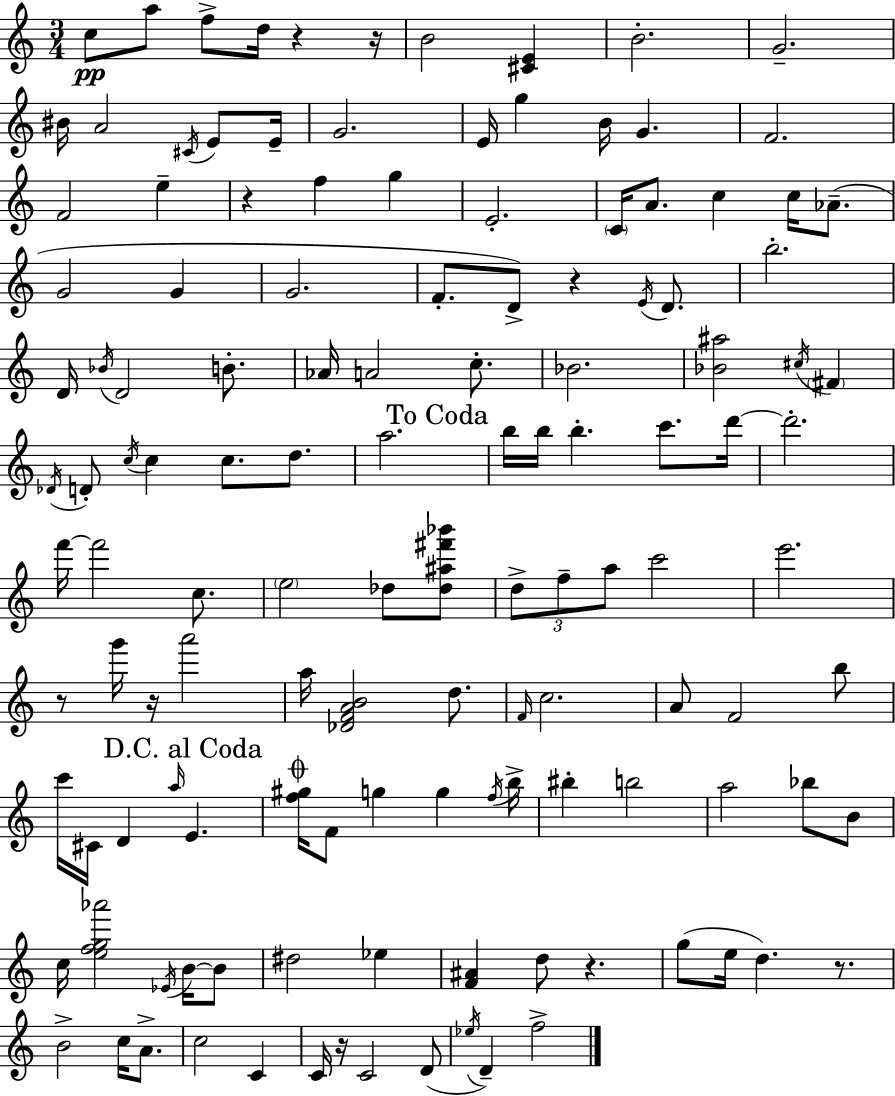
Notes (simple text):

C5/e A5/e F5/e D5/s R/q R/s B4/h [C#4,E4]/q B4/h. G4/h. B#4/s A4/h {C#4/s} E4/e E4/s G4/h. E4/s G5/q B4/s G4/q. F4/h. F4/h E5/q R/q F5/q G5/q E4/h. C4/s A4/e. C5/q C5/s Ab4/e. G4/h G4/q G4/h. F4/e. D4/e R/q {E4/s} D4/e. B5/h. D4/s {Bb4/s} D4/h B4/e. Ab4/s A4/h C5/e. Bb4/h. [Bb4,A#5]/h {C#5/s} F#4/q {Db4/s} D4/e {C5/s} C5/q C5/e. D5/e. A5/h. B5/s B5/s B5/q. C6/e. D6/s D6/h. F6/s F6/h C5/e. E5/h Db5/e [Db5,A#5,F#6,Bb6]/e 3(D5/e F5/e A5/e) C6/h E6/h. R/e G6/s R/s A6/h A5/s [Db4,F4,A4,B4]/h D5/e. {F4/s} C5/h. A4/e F4/h B5/e C6/s C#4/s D4/q {A5/s} E4/q. [F5,G#5]/s F4/e G5/q G5/q {F5/s} B5/s B#5/q B5/h A5/h Bb5/e B4/e C5/s [E5,F5,G5,Ab6]/h {Eb4/s} B4/s B4/e D#5/h Eb5/q [F4,A#4]/q D5/e R/q. G5/e E5/s D5/q. R/e. B4/h C5/s A4/e. C5/h C4/q C4/s R/s C4/h D4/e {Eb5/s} D4/q F5/h